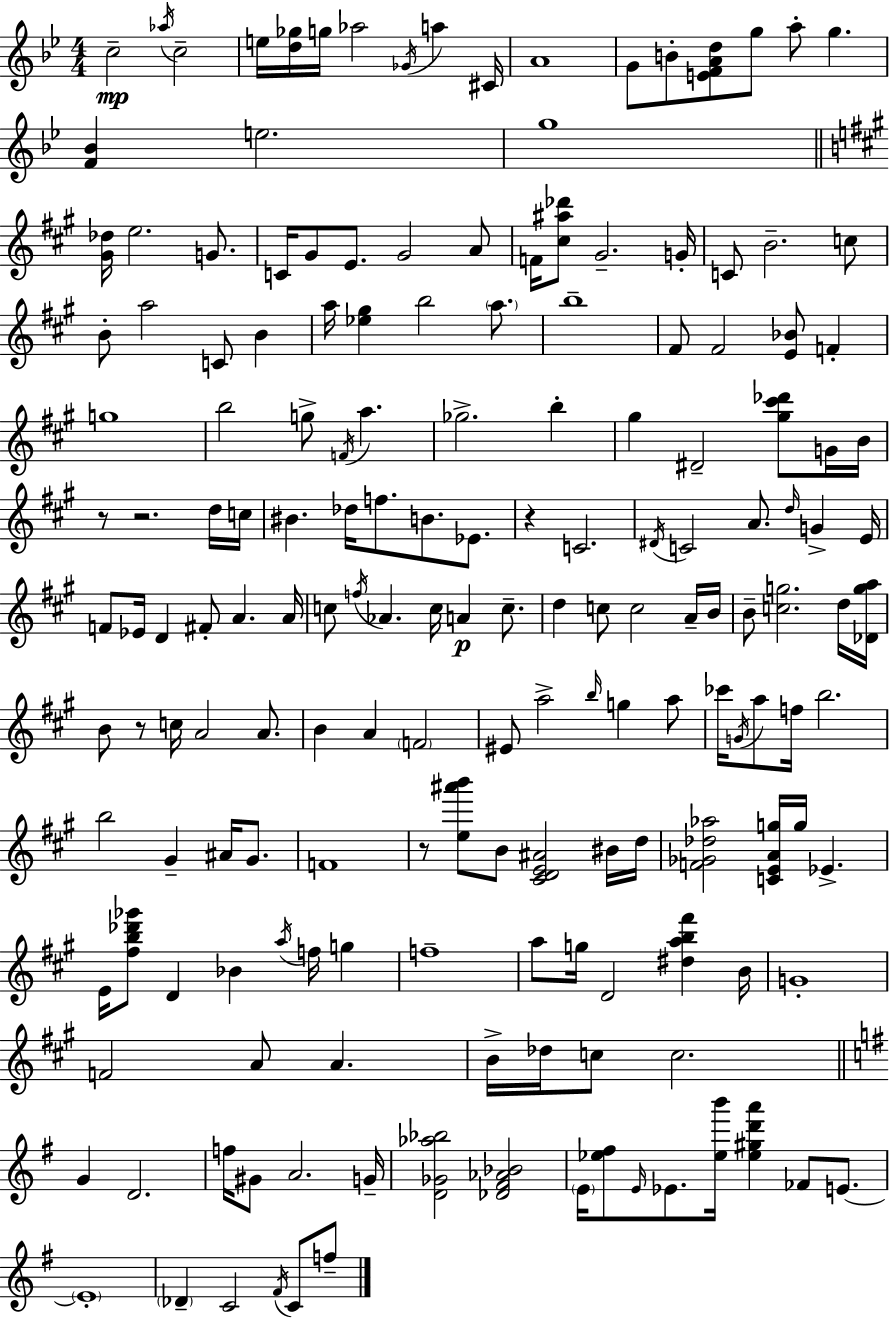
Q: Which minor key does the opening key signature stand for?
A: G minor